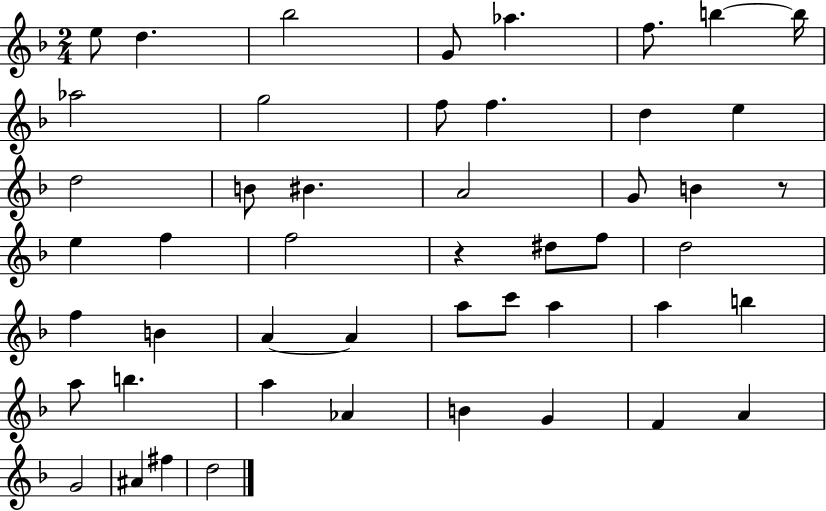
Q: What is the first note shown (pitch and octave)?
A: E5